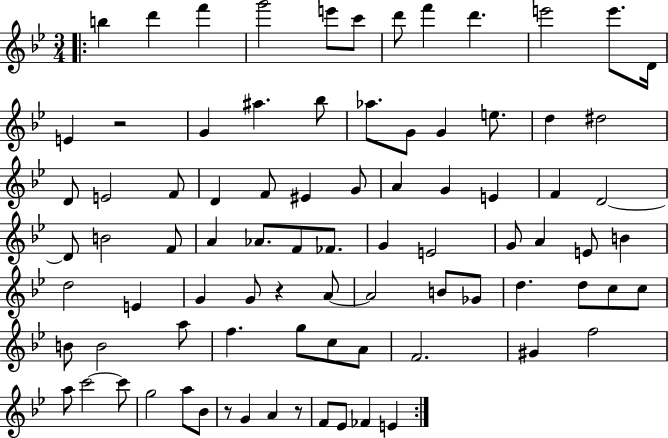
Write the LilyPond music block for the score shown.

{
  \clef treble
  \numericTimeSignature
  \time 3/4
  \key bes \major
  \repeat volta 2 { \bar ".|:" b''4 d'''4 f'''4 | g'''2 e'''8 c'''8 | d'''8 f'''4 d'''4. | e'''2 e'''8. d'16 | \break e'4 r2 | g'4 ais''4. bes''8 | aes''8. g'8 g'4 e''8. | d''4 dis''2 | \break d'8 e'2 f'8 | d'4 f'8 eis'4 g'8 | a'4 g'4 e'4 | f'4 d'2~ | \break d'8 b'2 f'8 | a'4 aes'8. f'8 fes'8. | g'4 e'2 | g'8 a'4 e'8 b'4 | \break d''2 e'4 | g'4 g'8 r4 a'8~ | a'2 b'8 ges'8 | d''4. d''8 c''8 c''8 | \break b'8 b'2 a''8 | f''4. g''8 c''8 a'8 | f'2. | gis'4 f''2 | \break a''8 c'''2~ c'''8 | g''2 a''8 bes'8 | r8 g'4 a'4 r8 | f'8 ees'8 fes'4 e'4 | \break }
}